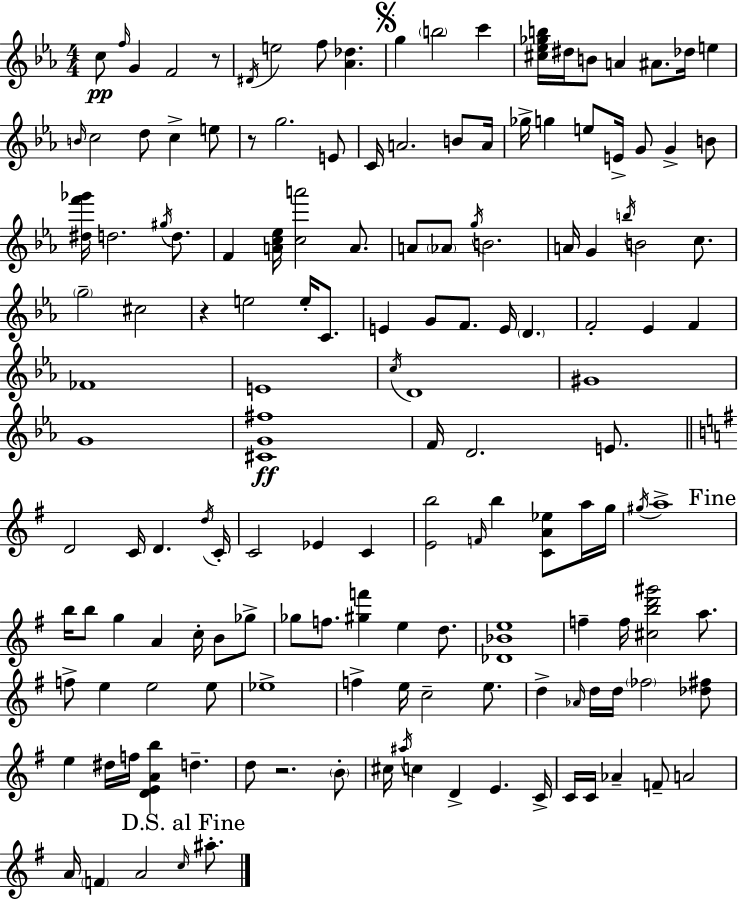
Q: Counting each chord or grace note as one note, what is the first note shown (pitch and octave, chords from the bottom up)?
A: C5